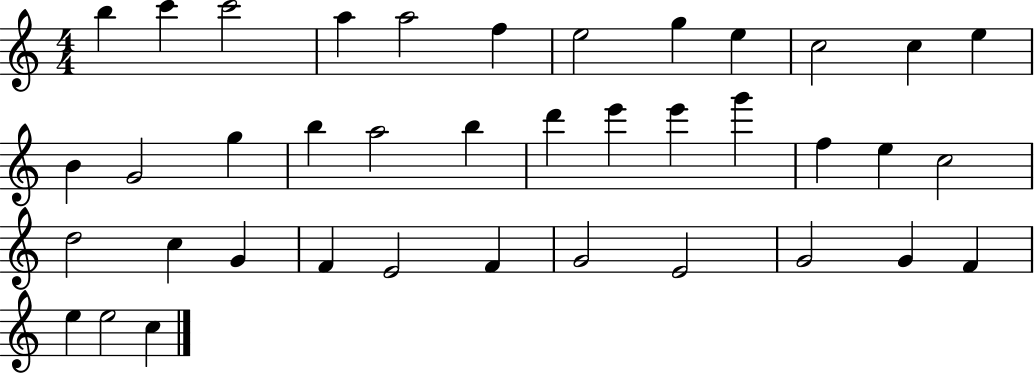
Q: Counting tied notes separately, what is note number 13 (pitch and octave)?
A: B4